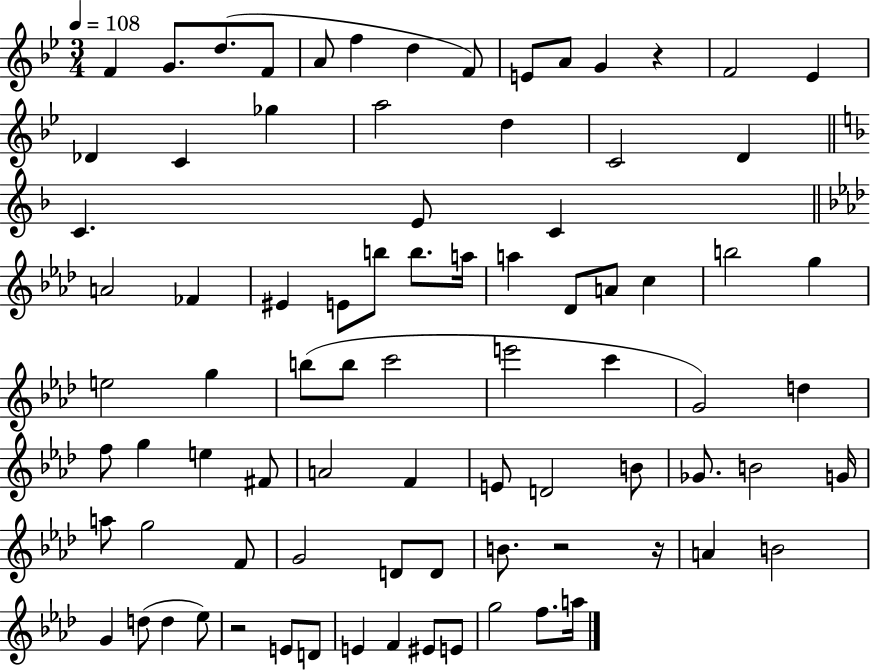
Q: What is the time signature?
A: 3/4